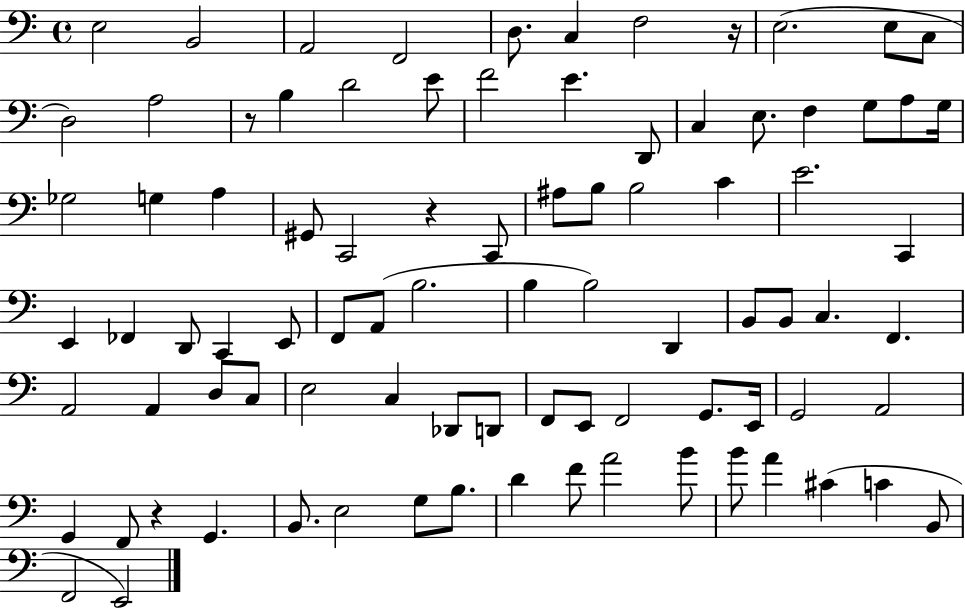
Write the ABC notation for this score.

X:1
T:
M:C
L:1/8
K:C clef=bass
E,4 B,,4 | A,,4 F,,4 | D,3/2 C,2 F,4 z/2 | (E,6 E, C, |
D,4) A,4 | z B,2 D4 E | F4 E3 D,, | C,2 E,3/2 F,2 G, A, G,/2 |
_G,4 =G,2 A,2 | ^G,, C,,4 z2 C,, | ^A, B, B,4 C2 | E6 C,,2 |
E,,2 _F,,2 D,, C,,2 E,, | F,, (A,, B,6 | B,2 B,4) D,,2 | B,, B,, C,3 F,,3 |
A,,4 A,,2 D, C, | E,4 C,2 _D,, =D,, | F,, E,, F,,4 G,,3/2 E,,/2 | G,,4 A,,4 |
G,,2 F,, z2 G,,3 | B,,3/2 E,4 G, B,3/2 | D2 F A4 B | B A2 (^C2 =C2 B,, |
F,,4 E,,4) |]